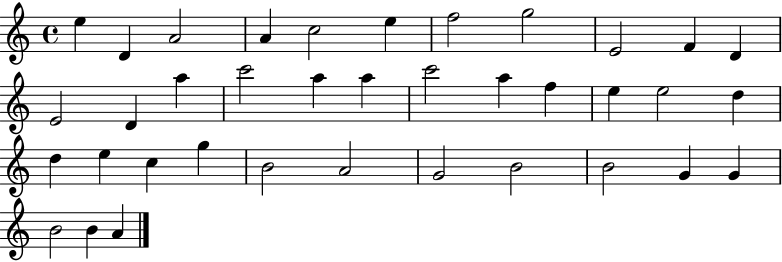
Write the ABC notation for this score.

X:1
T:
M:C
L:1/8
K:C
e2 D2 A4 | A2 c4 e2 | f4 g4 | E4 F2 D2 |
E4 D2 a2 | c'4 a2 a2 | c'4 a2 f2 | e2 e4 d2 |
d2 e2 c2 g2 | B4 A4 | G4 B4 | B4 G2 G2 |
B4 B2 A2 |]